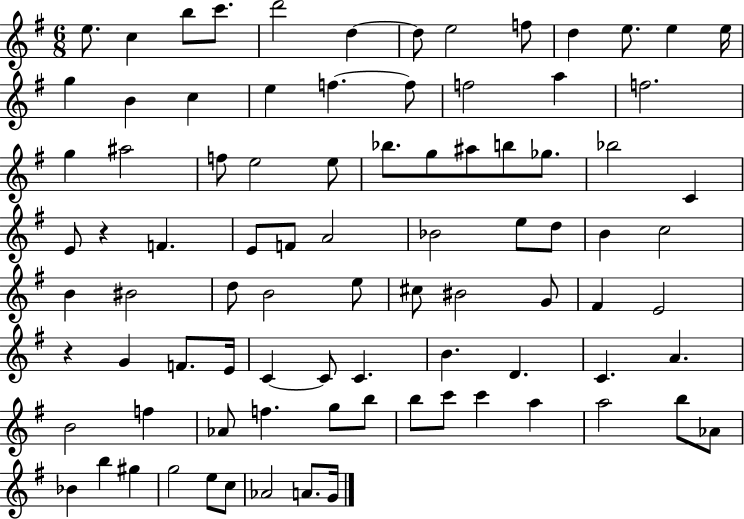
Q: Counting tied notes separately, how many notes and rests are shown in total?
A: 88